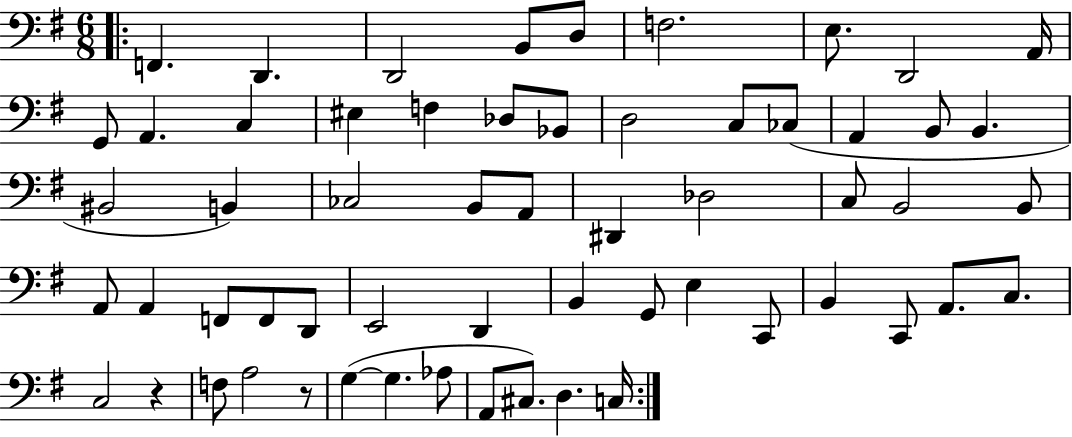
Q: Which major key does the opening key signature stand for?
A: G major